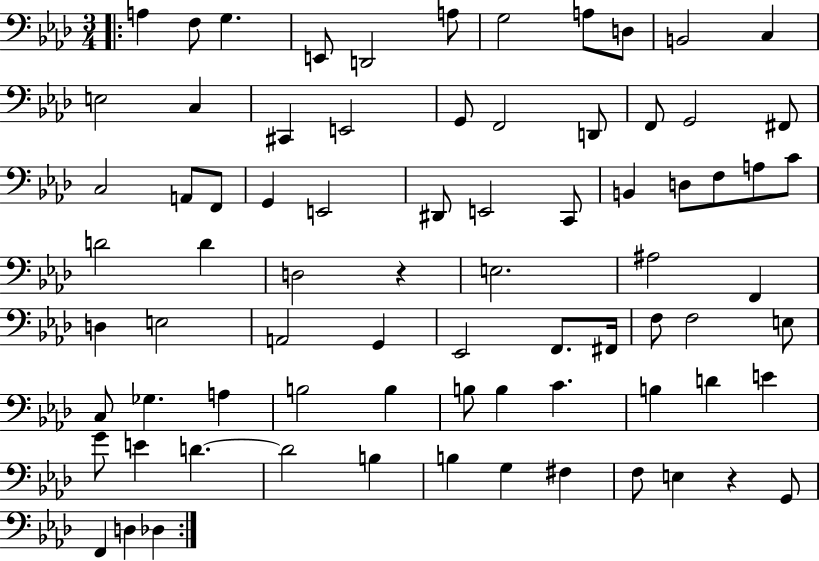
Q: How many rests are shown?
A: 2